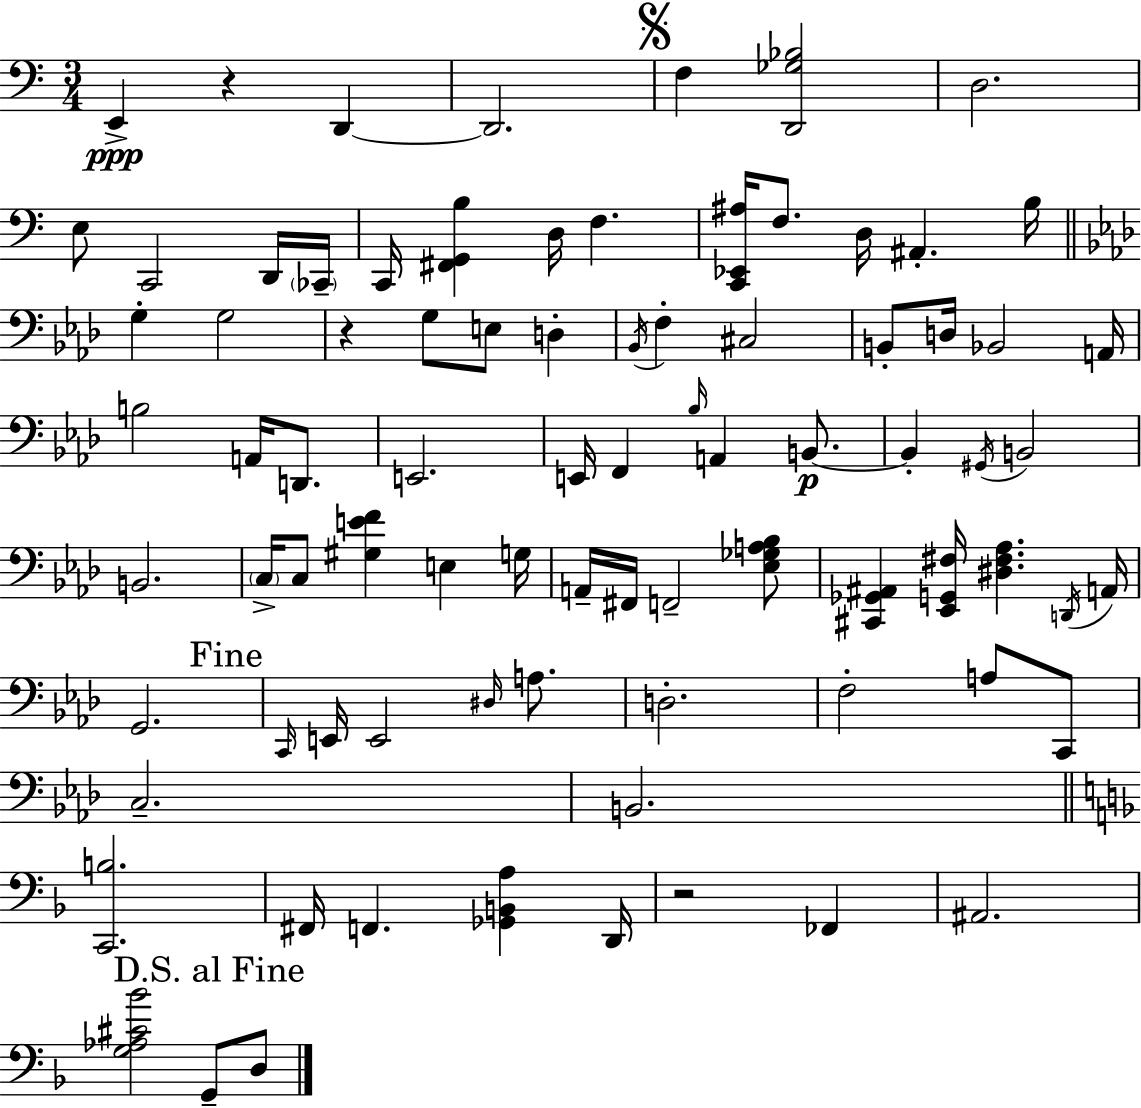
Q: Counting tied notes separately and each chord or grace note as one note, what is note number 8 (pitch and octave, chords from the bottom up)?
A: C2